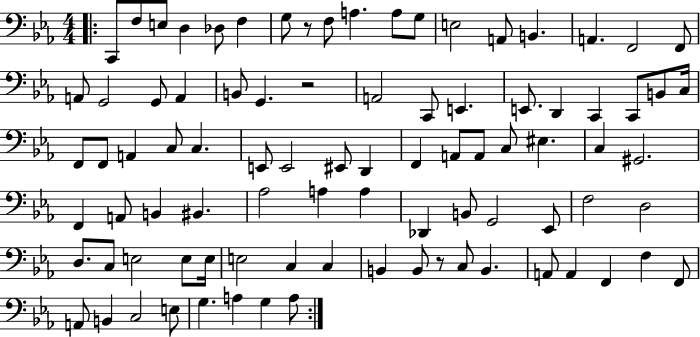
C2/e F3/e E3/e D3/q Db3/e F3/q G3/e R/e F3/e A3/q. A3/e G3/e E3/h A2/e B2/q. A2/q. F2/h F2/e A2/e G2/h G2/e A2/q B2/e G2/q. R/h A2/h C2/e E2/q. E2/e. D2/q C2/q C2/e B2/e C3/s F2/e F2/e A2/q C3/e C3/q. E2/e E2/h E#2/e D2/q F2/q A2/e A2/e C3/e E#3/q. C3/q G#2/h. F2/q A2/e B2/q B#2/q. Ab3/h A3/q A3/q Db2/q B2/e G2/h Eb2/e F3/h D3/h D3/e. C3/e E3/h E3/e E3/s E3/h C3/q C3/q B2/q B2/e R/e C3/e B2/q. A2/e A2/q F2/q F3/q F2/e A2/e B2/q C3/h E3/e G3/q. A3/q G3/q A3/e